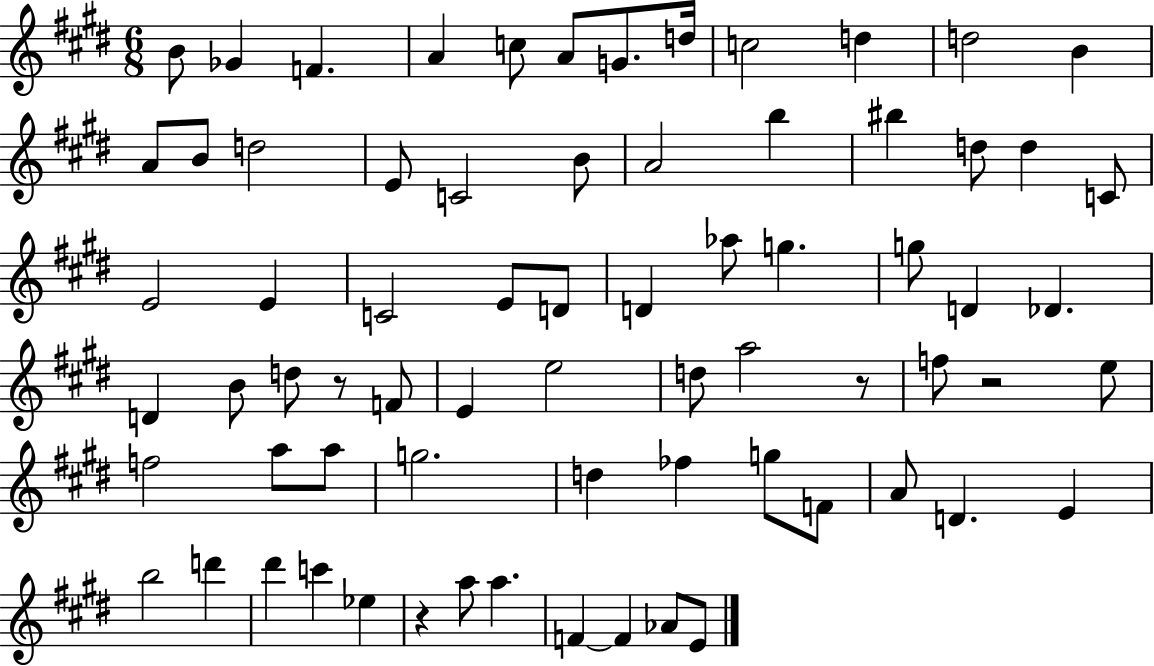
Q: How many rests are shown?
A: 4